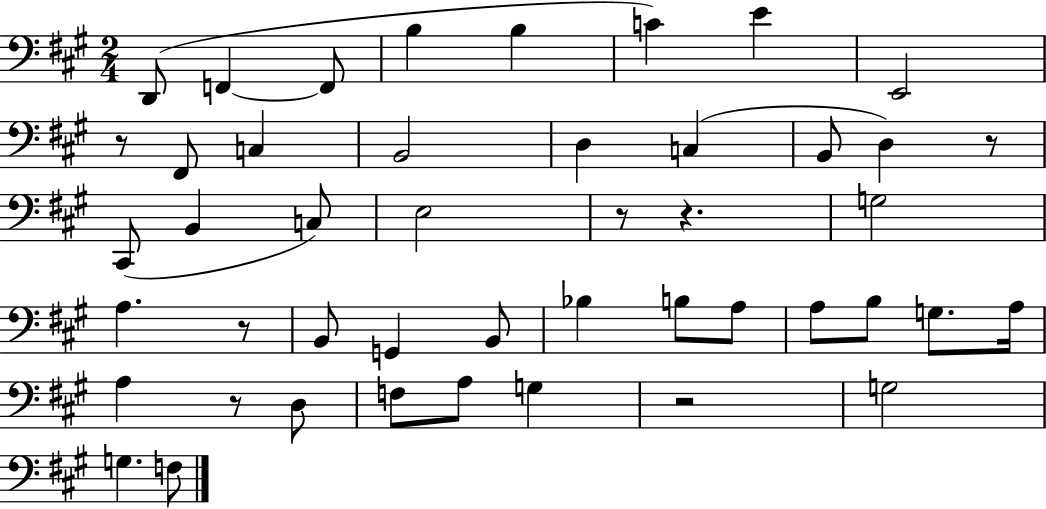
{
  \clef bass
  \numericTimeSignature
  \time 2/4
  \key a \major
  d,8( f,4~ f,8 | b4 b4 | c'4) e'4 | e,2 | \break r8 fis,8 c4 | b,2 | d4 c4( | b,8 d4) r8 | \break cis,8( b,4 c8) | e2 | r8 r4. | g2 | \break a4. r8 | b,8 g,4 b,8 | bes4 b8 a8 | a8 b8 g8. a16 | \break a4 r8 d8 | f8 a8 g4 | r2 | g2 | \break g4. f8 | \bar "|."
}